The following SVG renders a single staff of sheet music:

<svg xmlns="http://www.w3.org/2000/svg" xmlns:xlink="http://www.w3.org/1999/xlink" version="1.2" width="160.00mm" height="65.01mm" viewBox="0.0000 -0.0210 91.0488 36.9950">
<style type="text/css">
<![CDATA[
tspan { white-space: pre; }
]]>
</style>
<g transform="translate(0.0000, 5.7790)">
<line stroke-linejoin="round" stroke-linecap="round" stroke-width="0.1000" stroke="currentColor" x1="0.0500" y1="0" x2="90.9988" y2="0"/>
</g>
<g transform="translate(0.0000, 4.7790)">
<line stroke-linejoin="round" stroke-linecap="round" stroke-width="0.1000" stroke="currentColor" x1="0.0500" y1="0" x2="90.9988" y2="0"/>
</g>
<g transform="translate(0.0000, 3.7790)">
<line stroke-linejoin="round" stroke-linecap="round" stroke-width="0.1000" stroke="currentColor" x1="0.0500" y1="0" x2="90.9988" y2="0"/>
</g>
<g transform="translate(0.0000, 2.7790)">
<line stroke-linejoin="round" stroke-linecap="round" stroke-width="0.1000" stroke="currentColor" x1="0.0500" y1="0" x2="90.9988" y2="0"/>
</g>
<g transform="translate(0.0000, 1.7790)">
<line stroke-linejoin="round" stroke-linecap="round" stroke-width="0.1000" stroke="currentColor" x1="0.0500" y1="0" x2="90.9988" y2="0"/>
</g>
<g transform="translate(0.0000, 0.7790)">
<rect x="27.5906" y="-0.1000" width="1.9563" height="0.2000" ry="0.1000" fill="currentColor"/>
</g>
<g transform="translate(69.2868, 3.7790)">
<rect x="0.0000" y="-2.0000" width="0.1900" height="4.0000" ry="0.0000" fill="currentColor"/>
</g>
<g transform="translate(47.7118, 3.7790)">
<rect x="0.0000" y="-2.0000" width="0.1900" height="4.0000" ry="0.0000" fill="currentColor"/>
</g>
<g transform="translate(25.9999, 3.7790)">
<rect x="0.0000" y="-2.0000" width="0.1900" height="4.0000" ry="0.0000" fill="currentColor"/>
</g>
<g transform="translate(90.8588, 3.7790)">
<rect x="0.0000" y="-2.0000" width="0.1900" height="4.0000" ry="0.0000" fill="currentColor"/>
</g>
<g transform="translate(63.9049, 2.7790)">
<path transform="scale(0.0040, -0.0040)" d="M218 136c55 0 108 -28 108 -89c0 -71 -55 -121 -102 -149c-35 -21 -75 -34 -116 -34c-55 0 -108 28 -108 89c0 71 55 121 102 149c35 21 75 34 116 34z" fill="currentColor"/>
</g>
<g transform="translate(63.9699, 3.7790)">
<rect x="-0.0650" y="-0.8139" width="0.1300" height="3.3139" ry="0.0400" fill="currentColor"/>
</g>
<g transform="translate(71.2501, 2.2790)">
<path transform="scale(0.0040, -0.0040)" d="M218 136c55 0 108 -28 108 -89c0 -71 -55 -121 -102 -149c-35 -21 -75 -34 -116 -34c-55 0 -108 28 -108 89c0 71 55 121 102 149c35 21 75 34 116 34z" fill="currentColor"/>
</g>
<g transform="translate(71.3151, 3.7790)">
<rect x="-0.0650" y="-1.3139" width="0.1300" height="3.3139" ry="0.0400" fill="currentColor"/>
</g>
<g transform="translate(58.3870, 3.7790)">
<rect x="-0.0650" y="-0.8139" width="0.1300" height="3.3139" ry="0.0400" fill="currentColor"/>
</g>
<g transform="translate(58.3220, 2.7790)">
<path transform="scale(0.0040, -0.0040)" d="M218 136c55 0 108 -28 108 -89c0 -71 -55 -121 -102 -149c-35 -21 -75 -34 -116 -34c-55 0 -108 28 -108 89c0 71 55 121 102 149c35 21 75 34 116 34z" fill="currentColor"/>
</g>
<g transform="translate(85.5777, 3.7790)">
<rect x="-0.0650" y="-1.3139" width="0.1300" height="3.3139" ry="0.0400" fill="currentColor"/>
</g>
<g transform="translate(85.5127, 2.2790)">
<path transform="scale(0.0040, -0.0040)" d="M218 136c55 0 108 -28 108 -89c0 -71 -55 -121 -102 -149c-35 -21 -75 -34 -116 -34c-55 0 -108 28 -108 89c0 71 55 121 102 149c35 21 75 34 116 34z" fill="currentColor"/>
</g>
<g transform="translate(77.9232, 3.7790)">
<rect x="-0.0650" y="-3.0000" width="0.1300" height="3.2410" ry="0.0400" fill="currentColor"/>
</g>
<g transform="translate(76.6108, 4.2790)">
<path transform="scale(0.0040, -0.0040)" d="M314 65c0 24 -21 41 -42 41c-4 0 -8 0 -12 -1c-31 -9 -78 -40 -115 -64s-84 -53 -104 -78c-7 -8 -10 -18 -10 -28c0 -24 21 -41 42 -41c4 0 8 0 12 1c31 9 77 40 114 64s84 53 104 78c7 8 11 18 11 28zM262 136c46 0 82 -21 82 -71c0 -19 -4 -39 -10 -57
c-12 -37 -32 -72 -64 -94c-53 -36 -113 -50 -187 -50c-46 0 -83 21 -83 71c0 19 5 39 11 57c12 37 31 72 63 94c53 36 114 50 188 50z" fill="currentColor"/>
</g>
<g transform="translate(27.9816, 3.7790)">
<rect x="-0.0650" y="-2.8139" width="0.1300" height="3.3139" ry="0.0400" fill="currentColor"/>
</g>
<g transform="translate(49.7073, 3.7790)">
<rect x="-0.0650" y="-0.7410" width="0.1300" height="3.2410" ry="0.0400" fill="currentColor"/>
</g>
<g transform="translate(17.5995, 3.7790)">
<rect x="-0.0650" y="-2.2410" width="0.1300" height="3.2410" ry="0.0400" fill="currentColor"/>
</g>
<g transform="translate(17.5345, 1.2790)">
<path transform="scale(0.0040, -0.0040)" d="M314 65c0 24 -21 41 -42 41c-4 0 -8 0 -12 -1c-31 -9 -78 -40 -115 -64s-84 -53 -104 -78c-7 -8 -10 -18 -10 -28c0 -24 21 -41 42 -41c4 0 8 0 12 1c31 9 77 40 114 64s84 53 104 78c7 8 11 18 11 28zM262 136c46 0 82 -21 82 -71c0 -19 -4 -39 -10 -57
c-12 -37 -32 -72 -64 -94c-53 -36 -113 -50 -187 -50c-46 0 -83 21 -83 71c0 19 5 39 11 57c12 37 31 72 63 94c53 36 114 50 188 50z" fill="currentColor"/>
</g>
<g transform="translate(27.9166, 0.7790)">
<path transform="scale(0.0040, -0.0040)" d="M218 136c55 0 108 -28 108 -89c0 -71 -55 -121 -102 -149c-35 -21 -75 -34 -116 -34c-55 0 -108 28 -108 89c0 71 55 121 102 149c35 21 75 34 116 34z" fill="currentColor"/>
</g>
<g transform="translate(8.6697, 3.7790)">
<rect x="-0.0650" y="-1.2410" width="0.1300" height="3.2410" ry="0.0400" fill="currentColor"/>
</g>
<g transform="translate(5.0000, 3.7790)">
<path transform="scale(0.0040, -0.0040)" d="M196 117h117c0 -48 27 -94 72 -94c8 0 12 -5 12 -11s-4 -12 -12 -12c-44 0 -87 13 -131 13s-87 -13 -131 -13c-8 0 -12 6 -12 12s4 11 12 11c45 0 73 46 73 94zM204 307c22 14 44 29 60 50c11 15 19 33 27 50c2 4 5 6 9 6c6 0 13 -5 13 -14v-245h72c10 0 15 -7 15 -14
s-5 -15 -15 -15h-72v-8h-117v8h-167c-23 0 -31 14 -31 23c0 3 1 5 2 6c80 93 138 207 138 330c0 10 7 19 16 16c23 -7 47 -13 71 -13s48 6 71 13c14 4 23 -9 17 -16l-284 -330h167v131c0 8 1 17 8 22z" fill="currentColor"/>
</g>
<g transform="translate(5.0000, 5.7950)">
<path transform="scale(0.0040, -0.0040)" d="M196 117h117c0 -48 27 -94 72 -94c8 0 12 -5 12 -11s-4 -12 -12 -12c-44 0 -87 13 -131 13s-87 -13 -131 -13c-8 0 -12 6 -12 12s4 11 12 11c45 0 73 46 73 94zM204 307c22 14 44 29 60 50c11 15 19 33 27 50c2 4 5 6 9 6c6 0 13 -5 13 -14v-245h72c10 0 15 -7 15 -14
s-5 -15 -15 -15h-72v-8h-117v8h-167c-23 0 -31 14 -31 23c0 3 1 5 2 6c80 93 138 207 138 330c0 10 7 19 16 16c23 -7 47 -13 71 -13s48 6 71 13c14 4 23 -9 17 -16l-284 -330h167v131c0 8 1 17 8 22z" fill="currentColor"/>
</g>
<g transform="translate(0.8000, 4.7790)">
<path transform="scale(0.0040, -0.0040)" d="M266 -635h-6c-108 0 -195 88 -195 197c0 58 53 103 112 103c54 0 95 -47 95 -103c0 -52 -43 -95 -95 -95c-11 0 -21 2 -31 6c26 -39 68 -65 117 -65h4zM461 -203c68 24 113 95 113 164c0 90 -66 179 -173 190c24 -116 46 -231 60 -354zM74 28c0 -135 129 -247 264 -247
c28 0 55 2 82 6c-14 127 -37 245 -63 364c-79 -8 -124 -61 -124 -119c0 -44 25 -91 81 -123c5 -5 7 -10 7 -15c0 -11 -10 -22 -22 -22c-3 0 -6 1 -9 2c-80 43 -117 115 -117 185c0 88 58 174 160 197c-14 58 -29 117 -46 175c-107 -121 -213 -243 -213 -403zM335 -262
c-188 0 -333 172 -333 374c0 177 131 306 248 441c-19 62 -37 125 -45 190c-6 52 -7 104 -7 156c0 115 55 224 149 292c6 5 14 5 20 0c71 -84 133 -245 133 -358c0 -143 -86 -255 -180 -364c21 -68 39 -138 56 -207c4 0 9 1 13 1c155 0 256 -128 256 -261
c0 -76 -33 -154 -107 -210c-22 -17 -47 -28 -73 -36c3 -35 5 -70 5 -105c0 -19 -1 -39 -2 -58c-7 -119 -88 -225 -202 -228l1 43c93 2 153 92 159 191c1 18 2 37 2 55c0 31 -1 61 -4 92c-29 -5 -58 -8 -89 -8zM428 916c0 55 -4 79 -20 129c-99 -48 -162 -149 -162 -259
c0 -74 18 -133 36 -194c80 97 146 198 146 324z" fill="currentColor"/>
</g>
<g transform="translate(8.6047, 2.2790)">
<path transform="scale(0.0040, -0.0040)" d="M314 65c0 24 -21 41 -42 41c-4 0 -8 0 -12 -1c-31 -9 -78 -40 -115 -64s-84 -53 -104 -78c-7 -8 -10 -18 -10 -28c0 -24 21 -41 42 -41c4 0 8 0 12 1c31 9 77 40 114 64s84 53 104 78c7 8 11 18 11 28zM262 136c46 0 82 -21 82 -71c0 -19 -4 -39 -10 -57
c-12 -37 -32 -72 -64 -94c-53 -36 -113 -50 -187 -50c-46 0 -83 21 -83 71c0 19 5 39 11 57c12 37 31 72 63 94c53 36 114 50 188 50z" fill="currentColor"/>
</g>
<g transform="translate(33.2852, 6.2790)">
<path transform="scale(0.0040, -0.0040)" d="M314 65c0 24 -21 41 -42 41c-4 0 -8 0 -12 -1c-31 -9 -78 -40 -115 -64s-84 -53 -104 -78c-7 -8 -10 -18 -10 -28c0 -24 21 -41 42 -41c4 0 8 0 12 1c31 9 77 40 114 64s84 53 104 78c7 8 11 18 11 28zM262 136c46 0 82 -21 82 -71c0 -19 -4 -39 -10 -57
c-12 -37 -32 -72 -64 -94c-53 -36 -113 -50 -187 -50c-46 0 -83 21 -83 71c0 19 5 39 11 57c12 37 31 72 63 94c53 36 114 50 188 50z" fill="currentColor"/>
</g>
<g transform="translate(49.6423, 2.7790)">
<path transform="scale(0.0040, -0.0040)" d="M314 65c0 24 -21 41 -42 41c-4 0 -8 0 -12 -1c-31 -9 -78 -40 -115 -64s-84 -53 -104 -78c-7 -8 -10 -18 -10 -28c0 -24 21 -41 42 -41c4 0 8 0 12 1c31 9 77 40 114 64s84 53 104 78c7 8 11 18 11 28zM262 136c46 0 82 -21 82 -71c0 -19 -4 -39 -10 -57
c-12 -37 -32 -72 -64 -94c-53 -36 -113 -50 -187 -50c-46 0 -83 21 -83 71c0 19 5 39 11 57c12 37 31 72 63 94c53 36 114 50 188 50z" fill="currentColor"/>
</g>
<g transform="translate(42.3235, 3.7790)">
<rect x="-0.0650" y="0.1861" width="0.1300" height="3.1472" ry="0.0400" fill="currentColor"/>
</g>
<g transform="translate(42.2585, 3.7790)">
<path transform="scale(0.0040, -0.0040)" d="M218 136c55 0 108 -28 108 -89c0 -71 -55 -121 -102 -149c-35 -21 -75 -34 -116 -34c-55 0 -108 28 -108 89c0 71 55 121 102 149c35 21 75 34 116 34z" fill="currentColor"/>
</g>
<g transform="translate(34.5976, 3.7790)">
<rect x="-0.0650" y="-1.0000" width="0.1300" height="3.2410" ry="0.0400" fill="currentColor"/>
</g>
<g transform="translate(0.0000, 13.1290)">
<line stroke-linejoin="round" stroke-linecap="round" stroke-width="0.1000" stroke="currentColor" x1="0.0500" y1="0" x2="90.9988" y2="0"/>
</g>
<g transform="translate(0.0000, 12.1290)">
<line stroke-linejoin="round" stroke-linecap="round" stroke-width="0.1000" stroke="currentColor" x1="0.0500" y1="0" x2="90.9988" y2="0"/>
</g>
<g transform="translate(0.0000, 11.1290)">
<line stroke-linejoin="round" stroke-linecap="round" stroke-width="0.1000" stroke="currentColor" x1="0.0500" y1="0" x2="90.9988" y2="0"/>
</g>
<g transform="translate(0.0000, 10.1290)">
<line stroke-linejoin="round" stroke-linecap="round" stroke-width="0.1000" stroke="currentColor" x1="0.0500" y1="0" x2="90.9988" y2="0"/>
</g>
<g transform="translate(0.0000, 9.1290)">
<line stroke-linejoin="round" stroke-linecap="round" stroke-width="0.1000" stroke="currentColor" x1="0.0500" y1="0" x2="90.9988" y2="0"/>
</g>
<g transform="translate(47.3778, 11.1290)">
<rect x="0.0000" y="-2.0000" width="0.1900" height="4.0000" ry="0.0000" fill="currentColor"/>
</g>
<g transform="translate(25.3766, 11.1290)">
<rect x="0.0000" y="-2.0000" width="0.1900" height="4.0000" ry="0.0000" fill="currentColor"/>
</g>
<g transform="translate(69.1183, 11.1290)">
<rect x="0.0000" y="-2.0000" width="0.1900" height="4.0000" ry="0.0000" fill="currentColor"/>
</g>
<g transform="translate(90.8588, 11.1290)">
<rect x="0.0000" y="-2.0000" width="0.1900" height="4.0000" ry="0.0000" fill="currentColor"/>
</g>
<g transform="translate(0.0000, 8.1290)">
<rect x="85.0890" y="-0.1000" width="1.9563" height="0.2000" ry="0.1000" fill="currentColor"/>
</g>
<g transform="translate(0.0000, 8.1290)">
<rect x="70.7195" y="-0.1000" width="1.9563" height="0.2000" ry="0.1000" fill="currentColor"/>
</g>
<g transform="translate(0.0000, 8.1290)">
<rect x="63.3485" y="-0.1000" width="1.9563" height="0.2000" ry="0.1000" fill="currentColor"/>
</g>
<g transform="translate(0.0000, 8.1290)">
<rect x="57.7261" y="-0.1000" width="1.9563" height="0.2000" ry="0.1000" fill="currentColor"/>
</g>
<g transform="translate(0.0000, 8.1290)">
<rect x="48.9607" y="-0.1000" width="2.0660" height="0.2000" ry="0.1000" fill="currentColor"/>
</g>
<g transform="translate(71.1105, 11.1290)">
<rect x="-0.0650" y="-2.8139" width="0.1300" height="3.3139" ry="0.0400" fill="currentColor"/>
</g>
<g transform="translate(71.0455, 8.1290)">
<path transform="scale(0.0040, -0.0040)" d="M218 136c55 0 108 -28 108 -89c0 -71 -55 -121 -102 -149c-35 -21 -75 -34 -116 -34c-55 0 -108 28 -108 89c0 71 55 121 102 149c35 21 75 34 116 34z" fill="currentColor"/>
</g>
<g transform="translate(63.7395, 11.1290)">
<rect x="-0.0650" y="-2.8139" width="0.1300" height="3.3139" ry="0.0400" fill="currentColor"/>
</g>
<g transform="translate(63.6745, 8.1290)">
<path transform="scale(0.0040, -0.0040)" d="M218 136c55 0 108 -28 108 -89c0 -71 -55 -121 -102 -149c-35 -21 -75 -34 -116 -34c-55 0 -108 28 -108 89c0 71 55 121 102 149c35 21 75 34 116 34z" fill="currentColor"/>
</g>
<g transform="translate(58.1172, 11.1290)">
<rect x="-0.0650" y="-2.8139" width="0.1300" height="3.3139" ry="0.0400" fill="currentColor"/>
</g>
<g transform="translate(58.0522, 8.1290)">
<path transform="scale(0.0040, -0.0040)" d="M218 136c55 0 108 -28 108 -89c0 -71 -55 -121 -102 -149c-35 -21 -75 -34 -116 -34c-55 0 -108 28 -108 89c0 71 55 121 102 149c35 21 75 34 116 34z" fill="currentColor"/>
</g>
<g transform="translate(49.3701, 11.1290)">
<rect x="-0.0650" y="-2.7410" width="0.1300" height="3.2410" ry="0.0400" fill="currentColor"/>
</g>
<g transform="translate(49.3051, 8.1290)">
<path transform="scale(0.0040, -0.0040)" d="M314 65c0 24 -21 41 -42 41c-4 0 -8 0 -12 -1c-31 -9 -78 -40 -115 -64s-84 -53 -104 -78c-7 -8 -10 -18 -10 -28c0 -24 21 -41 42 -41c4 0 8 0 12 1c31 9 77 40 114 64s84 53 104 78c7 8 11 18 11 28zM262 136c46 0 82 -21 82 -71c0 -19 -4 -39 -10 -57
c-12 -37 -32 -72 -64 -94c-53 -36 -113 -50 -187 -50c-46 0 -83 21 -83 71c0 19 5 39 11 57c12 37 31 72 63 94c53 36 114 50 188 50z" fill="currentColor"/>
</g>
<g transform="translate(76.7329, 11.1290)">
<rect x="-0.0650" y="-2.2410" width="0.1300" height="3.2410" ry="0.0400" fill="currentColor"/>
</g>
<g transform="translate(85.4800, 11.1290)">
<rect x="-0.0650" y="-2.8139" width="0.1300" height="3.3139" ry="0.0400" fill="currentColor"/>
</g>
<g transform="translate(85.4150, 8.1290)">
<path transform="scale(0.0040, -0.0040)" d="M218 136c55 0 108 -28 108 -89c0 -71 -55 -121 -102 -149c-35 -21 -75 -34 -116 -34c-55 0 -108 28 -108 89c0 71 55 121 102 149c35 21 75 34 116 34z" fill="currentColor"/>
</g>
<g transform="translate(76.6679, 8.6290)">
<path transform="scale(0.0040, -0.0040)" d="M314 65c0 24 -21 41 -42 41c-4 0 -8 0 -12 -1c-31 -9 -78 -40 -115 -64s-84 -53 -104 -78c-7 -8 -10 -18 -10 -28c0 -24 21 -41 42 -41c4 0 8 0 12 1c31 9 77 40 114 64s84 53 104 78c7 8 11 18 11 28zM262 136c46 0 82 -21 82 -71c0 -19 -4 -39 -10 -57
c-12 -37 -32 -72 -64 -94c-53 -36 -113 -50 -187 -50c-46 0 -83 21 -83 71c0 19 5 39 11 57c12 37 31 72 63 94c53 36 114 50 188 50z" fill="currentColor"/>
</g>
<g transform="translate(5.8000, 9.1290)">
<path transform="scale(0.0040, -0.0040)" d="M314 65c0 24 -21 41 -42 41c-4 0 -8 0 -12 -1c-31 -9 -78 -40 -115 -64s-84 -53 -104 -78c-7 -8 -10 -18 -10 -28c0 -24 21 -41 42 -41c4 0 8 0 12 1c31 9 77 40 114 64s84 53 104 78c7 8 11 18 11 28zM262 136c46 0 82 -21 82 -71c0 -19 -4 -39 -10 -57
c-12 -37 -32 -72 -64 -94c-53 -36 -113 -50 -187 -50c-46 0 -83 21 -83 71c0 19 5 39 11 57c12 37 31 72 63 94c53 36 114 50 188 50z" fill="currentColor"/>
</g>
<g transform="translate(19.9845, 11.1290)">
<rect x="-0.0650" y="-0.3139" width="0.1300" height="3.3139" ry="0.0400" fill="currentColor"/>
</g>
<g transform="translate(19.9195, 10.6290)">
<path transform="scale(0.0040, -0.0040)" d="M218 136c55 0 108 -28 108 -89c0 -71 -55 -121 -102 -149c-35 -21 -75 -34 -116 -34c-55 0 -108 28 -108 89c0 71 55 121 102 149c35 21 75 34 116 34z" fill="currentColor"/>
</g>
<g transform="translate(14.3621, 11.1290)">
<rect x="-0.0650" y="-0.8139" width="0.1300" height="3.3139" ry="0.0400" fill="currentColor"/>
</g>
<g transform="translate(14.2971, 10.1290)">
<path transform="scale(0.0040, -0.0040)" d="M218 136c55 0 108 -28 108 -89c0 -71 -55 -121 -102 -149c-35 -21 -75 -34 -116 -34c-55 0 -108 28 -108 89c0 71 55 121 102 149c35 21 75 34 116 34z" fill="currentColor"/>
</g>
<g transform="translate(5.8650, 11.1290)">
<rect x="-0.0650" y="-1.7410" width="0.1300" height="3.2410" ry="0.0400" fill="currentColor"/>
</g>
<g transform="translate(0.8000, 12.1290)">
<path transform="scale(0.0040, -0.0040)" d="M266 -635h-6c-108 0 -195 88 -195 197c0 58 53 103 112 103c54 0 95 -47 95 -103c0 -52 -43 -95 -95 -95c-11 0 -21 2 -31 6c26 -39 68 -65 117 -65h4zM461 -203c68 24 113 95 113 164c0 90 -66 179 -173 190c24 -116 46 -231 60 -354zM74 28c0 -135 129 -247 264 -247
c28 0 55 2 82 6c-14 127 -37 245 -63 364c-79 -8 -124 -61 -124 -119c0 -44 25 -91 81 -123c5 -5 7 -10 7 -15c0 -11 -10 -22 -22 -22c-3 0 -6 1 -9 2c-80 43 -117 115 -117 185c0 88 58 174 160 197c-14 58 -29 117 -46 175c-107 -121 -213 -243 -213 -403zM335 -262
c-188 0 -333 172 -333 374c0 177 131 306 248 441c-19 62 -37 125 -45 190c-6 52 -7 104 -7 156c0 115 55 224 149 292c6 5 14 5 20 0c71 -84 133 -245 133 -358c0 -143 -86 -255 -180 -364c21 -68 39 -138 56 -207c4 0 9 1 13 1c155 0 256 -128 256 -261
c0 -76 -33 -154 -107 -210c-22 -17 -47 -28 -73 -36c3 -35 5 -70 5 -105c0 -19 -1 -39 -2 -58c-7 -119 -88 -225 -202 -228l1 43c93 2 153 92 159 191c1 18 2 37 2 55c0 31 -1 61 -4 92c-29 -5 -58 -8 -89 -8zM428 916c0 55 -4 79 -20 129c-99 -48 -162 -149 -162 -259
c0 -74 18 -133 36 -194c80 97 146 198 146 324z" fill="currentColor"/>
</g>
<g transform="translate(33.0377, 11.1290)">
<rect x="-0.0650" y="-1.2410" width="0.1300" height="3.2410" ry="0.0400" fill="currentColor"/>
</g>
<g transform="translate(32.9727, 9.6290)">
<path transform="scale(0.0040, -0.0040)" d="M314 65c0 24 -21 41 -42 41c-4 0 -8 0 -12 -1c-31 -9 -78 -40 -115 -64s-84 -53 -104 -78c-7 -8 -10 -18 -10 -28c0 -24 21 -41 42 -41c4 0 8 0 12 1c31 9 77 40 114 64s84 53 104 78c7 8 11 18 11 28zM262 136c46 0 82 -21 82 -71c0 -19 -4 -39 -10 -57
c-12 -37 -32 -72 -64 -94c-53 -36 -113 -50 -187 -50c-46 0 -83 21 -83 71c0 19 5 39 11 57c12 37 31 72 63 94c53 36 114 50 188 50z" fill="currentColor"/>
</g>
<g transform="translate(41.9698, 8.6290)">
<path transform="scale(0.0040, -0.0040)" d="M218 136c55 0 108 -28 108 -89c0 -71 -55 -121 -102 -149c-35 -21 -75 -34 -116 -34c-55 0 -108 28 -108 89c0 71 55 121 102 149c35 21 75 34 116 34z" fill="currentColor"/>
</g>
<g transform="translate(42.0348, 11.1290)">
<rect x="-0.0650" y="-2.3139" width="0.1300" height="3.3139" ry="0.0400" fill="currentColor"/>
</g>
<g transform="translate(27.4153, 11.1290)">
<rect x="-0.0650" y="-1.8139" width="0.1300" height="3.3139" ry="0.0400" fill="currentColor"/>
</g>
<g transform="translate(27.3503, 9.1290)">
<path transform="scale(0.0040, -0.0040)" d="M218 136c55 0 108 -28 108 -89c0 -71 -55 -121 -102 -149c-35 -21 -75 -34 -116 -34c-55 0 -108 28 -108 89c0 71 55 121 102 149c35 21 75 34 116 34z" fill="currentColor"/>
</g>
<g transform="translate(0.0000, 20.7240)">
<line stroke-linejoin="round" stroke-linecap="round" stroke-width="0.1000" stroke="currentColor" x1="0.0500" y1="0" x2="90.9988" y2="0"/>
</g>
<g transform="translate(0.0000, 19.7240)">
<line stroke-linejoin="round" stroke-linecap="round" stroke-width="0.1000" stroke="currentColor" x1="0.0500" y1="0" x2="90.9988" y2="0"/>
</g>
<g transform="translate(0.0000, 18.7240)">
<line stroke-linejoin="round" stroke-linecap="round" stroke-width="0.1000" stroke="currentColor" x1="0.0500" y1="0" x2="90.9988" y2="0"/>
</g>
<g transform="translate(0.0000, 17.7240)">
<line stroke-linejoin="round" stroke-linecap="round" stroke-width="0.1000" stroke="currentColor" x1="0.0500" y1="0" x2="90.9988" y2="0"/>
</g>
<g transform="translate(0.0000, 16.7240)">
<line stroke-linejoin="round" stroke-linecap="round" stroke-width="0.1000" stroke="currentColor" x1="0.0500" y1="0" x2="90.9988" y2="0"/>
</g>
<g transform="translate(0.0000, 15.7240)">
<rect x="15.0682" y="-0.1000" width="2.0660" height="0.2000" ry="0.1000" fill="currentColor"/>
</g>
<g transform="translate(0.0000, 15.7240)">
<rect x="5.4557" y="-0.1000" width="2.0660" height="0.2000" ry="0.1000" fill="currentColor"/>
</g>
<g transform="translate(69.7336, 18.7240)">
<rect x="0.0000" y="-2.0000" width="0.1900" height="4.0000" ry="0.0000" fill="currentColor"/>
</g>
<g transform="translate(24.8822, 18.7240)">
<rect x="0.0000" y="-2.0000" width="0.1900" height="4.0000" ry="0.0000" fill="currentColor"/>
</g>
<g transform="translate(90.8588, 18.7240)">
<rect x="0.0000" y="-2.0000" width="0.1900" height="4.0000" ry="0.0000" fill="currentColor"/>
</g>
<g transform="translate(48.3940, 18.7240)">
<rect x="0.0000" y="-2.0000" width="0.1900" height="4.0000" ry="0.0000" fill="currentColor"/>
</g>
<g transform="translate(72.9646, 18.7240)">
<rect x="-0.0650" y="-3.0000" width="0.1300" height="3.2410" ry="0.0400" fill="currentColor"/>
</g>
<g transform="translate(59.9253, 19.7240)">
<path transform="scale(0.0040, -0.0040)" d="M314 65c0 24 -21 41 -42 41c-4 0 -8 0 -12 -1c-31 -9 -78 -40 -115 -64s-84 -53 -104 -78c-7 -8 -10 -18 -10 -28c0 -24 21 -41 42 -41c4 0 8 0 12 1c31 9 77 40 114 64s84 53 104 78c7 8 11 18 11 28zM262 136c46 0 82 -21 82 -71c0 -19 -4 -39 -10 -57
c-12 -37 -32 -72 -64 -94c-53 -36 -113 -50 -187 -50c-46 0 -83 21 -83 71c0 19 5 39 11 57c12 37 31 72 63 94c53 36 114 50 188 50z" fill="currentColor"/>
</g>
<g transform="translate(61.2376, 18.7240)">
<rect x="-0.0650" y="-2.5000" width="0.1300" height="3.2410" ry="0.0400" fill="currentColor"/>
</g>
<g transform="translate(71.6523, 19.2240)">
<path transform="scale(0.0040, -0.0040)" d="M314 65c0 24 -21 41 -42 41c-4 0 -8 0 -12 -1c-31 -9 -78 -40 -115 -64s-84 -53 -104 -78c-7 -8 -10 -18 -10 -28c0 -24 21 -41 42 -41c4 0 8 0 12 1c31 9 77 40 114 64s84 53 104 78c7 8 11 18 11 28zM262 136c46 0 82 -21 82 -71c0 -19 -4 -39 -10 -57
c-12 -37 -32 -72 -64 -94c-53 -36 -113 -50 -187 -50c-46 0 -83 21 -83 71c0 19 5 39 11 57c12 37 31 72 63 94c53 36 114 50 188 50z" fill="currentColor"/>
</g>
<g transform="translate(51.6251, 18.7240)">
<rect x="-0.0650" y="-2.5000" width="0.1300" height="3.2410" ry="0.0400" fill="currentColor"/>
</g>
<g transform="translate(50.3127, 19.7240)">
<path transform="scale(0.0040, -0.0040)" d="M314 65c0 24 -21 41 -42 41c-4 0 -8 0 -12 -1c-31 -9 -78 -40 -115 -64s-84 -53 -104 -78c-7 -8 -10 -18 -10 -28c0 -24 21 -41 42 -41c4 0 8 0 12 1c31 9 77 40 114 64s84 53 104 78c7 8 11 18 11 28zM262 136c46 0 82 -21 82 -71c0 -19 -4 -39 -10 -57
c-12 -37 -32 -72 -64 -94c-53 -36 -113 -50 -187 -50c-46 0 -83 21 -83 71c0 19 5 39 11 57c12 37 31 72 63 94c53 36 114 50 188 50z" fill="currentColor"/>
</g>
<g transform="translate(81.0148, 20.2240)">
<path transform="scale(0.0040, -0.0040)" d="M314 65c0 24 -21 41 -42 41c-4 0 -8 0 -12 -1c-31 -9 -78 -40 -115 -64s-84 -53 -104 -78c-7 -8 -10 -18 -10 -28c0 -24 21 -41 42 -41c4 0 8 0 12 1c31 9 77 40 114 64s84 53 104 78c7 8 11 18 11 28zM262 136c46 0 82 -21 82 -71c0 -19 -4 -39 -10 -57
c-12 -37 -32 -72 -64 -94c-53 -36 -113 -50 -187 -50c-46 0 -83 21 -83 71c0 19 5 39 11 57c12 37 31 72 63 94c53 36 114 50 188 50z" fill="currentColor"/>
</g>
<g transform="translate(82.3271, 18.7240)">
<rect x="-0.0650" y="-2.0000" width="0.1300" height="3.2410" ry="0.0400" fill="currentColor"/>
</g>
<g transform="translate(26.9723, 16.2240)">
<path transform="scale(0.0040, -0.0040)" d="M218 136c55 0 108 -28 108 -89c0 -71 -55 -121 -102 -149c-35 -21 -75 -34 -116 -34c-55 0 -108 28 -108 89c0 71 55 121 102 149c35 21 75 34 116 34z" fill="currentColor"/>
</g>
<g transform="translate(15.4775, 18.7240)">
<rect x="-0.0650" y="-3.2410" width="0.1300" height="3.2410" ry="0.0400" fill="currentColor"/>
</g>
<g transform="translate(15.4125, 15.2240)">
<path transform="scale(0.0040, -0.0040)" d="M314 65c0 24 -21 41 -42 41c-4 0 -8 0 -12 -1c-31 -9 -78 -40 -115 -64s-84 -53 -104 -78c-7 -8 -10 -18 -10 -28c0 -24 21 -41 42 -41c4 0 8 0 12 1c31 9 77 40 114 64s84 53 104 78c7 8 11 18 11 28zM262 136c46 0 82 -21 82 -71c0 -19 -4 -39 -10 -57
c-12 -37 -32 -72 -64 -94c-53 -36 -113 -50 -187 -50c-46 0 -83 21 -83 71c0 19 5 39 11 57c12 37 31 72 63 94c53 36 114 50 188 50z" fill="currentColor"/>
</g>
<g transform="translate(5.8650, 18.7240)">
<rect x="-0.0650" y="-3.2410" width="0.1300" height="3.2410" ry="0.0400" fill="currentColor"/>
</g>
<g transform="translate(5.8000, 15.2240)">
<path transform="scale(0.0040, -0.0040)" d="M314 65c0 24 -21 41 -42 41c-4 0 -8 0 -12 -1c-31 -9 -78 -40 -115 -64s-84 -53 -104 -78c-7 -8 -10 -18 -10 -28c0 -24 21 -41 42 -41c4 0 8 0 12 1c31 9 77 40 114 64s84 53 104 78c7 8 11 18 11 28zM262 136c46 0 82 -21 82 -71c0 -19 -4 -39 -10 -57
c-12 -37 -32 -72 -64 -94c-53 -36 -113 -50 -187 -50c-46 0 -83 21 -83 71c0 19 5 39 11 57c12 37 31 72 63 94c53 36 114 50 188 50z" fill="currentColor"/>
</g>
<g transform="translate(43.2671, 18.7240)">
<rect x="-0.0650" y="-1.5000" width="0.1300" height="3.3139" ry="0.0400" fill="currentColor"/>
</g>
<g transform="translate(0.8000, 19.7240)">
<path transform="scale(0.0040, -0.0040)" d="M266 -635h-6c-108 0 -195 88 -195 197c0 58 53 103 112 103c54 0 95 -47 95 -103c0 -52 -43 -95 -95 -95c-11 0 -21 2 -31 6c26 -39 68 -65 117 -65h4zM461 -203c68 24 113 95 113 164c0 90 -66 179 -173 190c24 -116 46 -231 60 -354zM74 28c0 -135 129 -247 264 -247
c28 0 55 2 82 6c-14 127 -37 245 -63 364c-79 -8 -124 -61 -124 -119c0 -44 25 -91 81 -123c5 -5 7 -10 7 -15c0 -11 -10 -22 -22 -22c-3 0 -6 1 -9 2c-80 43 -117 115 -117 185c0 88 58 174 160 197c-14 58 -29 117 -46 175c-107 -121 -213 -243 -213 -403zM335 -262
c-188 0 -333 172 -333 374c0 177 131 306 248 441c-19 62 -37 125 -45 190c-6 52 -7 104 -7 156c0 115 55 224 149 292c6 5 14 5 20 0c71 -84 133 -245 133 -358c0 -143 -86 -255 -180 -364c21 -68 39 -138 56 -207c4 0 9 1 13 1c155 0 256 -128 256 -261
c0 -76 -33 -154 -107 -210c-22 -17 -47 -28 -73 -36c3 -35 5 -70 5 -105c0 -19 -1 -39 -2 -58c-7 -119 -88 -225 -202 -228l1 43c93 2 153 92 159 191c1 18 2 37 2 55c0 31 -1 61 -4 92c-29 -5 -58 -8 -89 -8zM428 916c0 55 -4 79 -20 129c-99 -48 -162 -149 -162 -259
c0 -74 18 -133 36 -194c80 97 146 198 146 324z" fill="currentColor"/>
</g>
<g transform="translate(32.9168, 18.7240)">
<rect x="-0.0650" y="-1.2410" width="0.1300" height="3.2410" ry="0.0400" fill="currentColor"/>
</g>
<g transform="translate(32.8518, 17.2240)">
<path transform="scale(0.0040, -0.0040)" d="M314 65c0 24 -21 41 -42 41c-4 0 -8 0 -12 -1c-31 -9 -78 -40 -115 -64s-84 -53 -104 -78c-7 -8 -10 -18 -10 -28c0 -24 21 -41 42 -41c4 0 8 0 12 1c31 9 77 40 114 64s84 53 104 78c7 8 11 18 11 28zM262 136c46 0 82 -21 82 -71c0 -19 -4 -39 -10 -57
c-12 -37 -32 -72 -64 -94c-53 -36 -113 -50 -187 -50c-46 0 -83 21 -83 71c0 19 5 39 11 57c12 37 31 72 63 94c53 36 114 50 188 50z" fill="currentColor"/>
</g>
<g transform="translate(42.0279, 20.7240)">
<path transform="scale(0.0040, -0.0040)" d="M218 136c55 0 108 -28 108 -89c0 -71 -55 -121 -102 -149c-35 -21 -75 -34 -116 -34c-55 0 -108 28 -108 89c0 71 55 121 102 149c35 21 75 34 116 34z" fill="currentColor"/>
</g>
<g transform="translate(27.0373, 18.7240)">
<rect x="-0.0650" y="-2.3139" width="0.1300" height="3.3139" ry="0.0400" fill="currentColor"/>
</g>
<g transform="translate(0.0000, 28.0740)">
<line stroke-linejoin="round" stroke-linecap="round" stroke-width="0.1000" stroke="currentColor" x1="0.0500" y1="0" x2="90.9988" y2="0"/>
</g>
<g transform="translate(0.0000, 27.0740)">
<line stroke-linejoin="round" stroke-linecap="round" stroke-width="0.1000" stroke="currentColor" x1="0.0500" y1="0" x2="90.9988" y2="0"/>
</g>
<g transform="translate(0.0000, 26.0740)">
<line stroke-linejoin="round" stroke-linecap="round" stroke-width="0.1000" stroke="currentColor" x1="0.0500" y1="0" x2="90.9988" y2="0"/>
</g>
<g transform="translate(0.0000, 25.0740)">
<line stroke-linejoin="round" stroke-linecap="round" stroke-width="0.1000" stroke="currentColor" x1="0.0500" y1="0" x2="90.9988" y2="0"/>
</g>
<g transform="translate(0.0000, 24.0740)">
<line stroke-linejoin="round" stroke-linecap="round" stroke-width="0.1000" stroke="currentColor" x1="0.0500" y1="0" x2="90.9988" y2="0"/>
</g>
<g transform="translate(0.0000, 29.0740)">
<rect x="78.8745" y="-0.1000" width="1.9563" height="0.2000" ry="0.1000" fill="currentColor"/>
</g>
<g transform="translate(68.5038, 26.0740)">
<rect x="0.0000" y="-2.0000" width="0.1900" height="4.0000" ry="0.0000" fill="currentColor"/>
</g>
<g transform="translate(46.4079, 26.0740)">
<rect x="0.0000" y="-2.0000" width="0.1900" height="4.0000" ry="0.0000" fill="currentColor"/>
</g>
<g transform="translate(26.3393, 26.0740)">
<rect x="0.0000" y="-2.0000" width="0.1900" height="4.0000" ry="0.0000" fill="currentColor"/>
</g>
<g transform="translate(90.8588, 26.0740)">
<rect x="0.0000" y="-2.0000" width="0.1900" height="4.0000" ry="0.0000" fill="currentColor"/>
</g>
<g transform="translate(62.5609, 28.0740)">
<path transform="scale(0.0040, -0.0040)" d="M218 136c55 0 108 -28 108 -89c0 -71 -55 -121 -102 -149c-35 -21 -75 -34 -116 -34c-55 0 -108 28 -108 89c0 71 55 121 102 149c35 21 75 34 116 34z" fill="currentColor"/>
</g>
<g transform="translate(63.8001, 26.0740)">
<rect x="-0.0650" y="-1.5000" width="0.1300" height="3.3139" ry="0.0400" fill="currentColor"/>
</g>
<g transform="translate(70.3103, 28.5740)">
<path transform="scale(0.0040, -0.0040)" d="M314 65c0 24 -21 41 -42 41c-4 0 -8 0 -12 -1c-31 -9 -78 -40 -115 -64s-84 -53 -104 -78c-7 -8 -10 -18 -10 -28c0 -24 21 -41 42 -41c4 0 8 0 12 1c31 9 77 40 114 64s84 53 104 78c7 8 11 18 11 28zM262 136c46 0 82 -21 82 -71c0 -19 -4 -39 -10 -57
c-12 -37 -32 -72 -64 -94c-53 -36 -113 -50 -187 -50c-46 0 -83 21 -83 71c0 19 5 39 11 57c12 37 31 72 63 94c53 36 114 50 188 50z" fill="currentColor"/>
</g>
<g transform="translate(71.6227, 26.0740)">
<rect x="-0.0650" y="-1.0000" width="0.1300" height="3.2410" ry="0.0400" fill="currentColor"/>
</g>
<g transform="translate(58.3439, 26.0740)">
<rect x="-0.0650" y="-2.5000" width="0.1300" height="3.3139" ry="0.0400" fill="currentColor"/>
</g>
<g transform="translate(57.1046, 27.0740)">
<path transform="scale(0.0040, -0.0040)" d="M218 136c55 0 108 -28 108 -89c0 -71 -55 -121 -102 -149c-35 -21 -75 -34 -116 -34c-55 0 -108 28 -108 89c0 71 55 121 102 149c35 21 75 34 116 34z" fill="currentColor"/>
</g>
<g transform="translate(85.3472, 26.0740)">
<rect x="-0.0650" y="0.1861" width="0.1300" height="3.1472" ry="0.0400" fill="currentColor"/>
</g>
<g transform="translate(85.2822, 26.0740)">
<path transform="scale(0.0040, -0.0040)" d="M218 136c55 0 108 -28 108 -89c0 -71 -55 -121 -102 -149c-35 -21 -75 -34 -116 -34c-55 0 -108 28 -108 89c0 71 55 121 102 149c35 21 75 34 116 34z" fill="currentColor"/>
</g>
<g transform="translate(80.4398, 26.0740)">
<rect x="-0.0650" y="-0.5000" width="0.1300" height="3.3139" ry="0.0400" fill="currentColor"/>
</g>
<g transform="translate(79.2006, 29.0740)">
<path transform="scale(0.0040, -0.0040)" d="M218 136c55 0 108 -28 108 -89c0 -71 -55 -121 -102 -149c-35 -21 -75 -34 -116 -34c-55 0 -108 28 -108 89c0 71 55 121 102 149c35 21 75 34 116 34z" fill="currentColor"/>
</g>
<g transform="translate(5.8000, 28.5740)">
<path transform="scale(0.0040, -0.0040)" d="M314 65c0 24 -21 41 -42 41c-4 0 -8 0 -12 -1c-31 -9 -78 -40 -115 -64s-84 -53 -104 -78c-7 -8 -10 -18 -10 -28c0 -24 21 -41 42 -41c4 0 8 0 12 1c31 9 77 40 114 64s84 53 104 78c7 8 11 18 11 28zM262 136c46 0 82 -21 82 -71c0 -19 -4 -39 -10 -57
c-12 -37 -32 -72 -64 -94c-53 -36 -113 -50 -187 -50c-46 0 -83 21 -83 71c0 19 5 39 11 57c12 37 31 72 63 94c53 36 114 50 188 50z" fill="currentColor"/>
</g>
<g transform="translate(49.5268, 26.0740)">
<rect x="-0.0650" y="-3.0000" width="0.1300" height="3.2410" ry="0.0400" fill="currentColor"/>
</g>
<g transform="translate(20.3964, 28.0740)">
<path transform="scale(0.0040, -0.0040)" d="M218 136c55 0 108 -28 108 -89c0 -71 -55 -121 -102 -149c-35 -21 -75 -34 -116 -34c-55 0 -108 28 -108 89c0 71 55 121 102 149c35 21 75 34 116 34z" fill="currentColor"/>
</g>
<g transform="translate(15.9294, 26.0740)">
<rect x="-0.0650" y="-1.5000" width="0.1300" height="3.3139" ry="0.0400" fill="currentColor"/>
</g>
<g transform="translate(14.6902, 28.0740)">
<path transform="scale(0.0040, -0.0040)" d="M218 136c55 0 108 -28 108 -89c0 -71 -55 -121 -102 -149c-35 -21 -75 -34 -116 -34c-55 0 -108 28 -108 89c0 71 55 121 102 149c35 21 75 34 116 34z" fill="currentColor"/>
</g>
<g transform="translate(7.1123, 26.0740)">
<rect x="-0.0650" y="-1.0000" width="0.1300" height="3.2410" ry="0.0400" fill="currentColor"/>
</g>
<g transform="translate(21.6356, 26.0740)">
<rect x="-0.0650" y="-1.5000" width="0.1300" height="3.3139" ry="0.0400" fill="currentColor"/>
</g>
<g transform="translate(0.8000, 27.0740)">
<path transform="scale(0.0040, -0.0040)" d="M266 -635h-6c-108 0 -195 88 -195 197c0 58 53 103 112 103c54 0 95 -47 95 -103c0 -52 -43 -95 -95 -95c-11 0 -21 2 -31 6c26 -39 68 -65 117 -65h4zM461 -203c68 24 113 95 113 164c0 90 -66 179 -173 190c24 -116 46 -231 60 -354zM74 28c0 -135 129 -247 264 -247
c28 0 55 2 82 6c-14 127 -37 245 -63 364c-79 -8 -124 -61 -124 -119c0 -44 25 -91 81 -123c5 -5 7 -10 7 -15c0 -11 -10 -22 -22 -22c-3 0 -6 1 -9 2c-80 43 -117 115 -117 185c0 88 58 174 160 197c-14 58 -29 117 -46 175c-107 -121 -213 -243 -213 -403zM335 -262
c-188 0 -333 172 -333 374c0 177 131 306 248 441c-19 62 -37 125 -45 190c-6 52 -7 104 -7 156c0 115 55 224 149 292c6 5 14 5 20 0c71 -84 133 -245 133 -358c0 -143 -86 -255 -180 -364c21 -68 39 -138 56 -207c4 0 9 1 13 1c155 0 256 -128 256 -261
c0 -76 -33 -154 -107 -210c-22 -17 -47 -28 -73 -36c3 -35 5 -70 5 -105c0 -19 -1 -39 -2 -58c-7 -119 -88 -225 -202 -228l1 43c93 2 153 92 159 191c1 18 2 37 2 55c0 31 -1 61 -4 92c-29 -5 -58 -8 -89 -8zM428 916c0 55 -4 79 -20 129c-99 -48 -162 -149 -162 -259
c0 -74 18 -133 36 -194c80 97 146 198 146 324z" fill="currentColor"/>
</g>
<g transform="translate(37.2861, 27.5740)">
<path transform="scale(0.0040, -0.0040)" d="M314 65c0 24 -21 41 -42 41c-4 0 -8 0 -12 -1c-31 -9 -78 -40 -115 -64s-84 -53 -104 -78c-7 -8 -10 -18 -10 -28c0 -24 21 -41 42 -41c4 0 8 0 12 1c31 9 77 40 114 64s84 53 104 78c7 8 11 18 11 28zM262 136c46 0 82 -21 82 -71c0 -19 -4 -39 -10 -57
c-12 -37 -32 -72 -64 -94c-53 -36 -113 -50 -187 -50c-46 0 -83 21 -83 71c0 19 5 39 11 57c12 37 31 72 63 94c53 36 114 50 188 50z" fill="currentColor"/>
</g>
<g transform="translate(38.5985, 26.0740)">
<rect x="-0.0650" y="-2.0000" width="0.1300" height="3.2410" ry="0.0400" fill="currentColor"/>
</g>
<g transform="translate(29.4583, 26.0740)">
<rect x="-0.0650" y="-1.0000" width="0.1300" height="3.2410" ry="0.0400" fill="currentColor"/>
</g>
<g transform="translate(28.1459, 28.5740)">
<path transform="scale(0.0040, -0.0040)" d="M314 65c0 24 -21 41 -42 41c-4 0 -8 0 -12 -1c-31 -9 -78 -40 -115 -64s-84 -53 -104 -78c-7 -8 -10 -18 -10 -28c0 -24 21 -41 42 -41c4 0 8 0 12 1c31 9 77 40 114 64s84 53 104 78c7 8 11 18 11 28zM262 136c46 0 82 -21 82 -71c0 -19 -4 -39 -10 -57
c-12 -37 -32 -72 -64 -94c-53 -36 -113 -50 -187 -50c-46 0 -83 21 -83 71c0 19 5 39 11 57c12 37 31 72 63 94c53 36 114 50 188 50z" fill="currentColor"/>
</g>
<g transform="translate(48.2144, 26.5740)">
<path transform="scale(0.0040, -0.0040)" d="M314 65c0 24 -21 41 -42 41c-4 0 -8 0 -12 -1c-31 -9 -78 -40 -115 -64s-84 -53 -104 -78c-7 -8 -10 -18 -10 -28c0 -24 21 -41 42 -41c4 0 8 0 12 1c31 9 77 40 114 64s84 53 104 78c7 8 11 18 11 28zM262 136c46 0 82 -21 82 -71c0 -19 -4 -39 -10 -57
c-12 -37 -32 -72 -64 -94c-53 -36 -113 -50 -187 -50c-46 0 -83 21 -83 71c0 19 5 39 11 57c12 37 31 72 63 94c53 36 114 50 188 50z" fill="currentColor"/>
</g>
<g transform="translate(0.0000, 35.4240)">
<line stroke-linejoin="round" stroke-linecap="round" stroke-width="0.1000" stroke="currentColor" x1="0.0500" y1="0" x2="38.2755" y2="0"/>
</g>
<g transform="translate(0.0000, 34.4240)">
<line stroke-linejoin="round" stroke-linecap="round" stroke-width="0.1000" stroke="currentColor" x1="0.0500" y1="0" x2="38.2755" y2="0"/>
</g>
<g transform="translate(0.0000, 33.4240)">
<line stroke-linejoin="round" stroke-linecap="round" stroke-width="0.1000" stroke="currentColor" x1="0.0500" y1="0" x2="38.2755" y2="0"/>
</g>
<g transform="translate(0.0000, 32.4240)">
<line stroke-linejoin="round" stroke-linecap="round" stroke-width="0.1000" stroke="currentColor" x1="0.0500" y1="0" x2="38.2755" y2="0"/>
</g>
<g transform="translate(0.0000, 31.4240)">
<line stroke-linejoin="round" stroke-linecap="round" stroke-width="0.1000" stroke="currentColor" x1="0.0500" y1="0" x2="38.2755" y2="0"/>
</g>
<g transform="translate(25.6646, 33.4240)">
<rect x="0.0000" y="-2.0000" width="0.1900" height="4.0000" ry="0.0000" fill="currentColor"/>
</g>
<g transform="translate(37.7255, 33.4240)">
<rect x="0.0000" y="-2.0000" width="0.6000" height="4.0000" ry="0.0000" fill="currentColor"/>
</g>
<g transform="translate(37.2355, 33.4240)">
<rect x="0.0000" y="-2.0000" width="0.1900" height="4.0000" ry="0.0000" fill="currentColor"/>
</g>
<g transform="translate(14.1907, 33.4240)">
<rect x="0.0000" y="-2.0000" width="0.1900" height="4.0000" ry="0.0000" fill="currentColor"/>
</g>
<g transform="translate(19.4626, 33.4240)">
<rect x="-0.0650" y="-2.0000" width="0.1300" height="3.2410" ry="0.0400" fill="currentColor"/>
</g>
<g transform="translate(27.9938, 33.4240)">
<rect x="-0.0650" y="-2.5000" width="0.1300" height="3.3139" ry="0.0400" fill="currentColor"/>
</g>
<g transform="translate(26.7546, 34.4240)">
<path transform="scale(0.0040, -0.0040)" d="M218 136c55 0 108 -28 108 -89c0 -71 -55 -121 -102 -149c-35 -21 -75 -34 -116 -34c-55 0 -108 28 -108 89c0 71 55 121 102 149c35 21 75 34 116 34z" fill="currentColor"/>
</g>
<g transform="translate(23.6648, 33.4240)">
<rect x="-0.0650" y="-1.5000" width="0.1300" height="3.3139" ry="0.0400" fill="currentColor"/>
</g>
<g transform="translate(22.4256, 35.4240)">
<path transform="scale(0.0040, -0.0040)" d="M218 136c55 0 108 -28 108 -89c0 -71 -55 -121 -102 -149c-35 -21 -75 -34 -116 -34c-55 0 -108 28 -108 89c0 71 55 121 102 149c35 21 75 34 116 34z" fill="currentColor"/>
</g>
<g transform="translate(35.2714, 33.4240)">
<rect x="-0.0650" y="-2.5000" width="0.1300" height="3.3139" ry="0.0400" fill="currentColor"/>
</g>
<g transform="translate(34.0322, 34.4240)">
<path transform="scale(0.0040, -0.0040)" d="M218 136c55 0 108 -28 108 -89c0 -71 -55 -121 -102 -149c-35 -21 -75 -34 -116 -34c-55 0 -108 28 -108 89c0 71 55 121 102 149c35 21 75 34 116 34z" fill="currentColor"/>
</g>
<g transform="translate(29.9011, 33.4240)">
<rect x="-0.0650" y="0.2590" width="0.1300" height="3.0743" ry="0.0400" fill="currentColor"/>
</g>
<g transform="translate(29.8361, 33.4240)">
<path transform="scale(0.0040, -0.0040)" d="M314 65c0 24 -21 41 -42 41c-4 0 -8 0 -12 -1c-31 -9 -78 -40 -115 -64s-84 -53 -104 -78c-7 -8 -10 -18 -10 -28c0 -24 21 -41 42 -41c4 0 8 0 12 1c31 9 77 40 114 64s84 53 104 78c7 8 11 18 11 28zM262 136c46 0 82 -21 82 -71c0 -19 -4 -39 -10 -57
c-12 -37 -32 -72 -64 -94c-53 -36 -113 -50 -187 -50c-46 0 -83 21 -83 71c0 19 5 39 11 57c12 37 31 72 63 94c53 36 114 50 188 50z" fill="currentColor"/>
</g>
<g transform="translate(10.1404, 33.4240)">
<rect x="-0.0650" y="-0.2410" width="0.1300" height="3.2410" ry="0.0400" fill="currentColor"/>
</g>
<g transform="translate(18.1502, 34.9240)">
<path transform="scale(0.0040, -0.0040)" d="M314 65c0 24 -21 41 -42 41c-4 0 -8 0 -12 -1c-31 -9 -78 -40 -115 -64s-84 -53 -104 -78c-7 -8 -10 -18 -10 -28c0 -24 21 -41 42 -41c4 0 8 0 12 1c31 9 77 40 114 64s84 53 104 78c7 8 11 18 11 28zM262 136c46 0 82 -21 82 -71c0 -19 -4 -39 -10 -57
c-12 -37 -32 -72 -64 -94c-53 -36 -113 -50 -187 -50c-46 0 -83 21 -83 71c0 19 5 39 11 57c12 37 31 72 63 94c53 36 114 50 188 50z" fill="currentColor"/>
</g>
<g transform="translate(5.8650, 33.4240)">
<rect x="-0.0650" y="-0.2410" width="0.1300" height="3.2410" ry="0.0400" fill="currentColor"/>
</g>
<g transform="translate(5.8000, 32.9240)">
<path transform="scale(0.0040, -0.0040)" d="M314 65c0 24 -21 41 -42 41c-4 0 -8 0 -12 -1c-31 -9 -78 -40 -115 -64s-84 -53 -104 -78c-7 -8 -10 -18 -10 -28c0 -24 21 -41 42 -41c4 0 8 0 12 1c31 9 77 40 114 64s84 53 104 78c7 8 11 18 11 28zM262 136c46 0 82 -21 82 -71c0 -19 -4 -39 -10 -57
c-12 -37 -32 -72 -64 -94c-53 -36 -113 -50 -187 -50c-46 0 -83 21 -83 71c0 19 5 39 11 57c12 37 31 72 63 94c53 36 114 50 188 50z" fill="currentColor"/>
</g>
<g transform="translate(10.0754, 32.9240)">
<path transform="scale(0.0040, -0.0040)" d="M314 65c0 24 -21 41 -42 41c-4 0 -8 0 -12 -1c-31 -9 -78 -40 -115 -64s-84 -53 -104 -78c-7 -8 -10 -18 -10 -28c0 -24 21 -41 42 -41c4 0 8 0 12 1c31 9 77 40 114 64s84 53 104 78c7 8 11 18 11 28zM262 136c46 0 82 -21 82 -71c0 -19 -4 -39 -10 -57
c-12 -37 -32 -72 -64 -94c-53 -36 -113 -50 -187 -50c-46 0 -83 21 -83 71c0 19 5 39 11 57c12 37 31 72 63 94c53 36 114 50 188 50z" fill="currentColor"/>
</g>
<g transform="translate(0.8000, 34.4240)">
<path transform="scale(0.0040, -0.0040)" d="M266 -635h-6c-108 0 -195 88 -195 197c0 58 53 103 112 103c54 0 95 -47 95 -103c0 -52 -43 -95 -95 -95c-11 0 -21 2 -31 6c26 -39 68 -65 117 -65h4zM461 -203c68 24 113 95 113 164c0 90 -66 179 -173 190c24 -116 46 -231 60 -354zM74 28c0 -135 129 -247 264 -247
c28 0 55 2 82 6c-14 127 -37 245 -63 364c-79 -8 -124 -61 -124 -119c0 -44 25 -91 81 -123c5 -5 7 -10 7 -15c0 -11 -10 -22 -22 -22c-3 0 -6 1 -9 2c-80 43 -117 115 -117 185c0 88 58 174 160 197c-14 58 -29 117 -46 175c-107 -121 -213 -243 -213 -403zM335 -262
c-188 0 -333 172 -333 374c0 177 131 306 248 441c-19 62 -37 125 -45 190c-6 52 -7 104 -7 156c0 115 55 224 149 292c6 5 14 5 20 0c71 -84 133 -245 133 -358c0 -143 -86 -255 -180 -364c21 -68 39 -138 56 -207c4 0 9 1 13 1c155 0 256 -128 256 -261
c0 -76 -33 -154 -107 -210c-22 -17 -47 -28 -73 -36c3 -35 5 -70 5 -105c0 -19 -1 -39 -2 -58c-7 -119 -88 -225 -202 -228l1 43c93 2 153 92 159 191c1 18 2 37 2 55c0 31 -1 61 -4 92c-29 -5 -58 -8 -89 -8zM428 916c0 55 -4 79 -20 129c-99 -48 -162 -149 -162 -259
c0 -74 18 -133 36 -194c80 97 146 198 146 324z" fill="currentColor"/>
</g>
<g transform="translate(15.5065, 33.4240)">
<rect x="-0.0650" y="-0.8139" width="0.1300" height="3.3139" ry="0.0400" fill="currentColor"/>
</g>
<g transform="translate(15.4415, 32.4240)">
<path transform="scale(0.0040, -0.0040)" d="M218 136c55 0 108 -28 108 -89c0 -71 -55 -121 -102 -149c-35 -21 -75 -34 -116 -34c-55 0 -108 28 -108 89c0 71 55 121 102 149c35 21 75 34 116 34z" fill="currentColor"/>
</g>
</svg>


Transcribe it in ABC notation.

X:1
T:
M:4/4
L:1/8
K:C
e4 g4 | a2 D4 B2 | d4 d2 d2 | e2 A4 e2 |
f4 d2 c2 | f2 e4 g2 | a4 a2 a2 | a2 g4 a2 |
b4 b4 | g2 e4 E2 | G4 G4 | A4 F4 |
D4 E2 E2 | D4 F4 | A4 G2 E2 | D4 C2 B2 |
c4 c4 | d2 F4 E2 | G2 B4 G2 |]